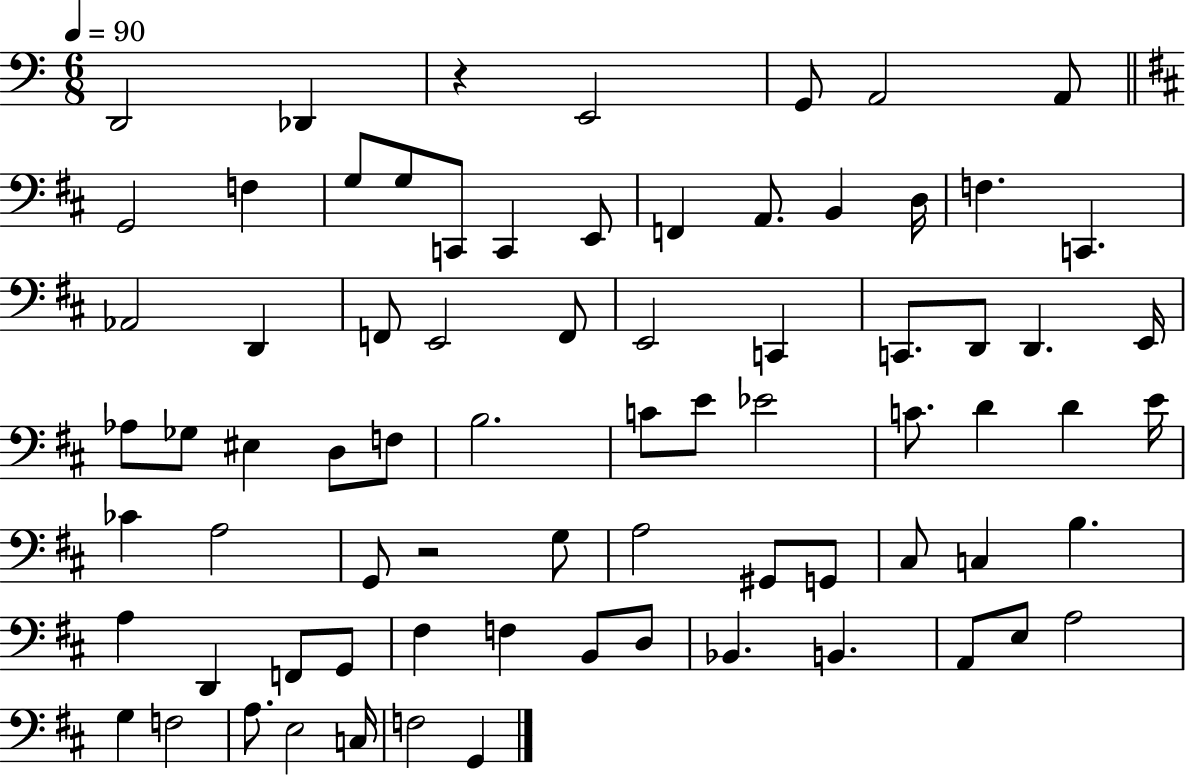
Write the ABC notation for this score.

X:1
T:
M:6/8
L:1/8
Q:1/4=90
K:C clef=bass
D,,4 _D,,2 | z2 E,,4 | G,, A,,4 A,, ||
K:D clef=bass
G,,4 =F,2 | G, G, =C,, =C,,2 E,, | =F,,2 A,,3/2 B,,2 D,/2 | =F,3 =C,,3 |
_A,,4 D,,2 | =F,, E,,4 =F,, | E,,4 =C,,2 | =C,,3/2 D,, D,,3 E,,/2 |
_A, _G, ^E,2 D, =F, | B,6 | =C E _E4 | =C3/2 D2 D2 E/2 |
_C2 A,4 | G,, z4 G, | A,4 ^G,, =G,, | C, =C,2 B,3 |
A,2 D,,2 =F,, G,, | F,2 =F,2 B,, D, | _B,,3 =B,,3 | A,, E, A,4 |
G,2 =F,4 | A,3/2 E,4 =C,/2 | =F,4 G,,2 |]